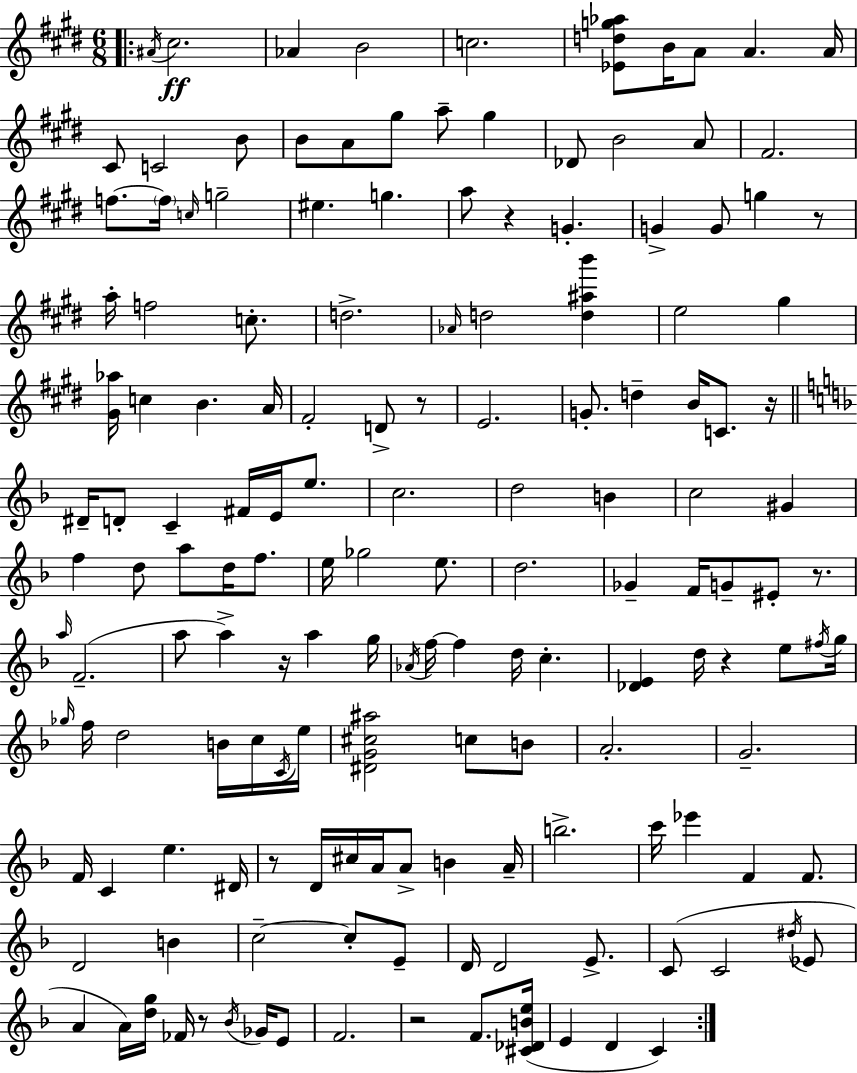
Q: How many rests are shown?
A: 10